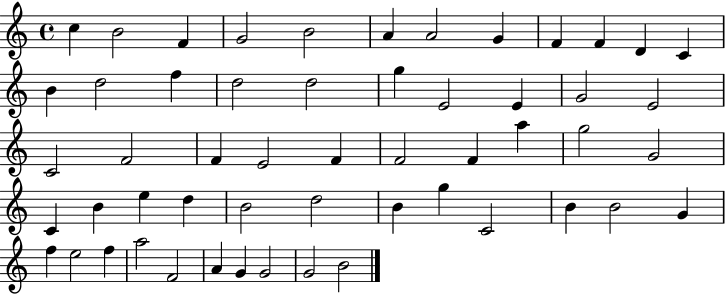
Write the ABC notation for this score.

X:1
T:
M:C
L:1/8
K:C
c2 B4 F2 | G4 B4 | A2 A4 G2 | F2 F2 D2 C2 |
B2 d4 f2 | d4 d4 | g2 E4 E2 | G4 E4 |
C4 F4 | F2 E4 F2 | F4 F2 a2 | g4 G4 |
C2 B2 e2 d2 | B4 d4 | B2 g2 C4 | B2 B4 G2 |
f2 e4 f2 | a4 F4 | A2 G2 G4 | G4 B4 |]